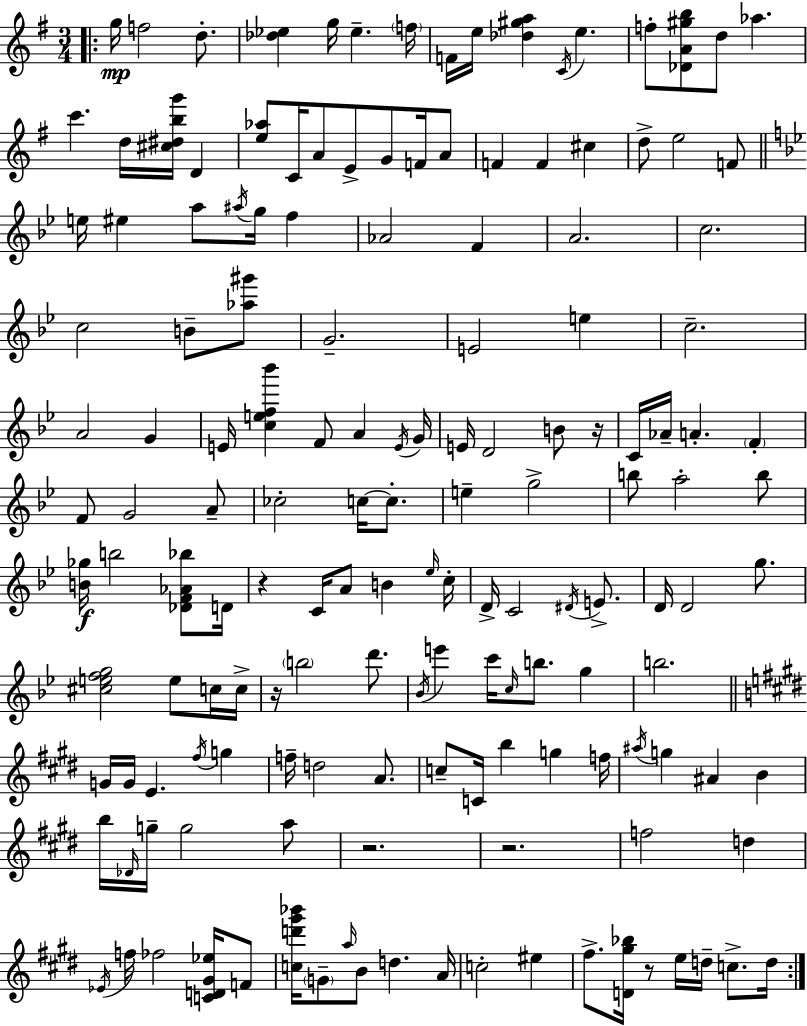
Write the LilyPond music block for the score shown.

{
  \clef treble
  \numericTimeSignature
  \time 3/4
  \key e \minor
  \repeat volta 2 { \bar ".|:" g''16\mp f''2 d''8.-. | <des'' ees''>4 g''16 ees''4.-- \parenthesize f''16 | f'16 e''16 <des'' gis'' a''>4 \acciaccatura { c'16 } e''4. | f''8-. <des' a' gis'' b''>8 d''8 aes''4. | \break c'''4. d''16 <cis'' dis'' b'' g'''>16 d'4 | <e'' aes''>8 c'16 a'8 e'8-> g'8 f'16 a'8 | f'4 f'4 cis''4 | d''8-> e''2 f'8 | \break \bar "||" \break \key bes \major e''16 eis''4 a''8 \acciaccatura { ais''16 } g''16 f''4 | aes'2 f'4 | a'2. | c''2. | \break c''2 b'8-- <aes'' gis'''>8 | g'2.-- | e'2 e''4 | c''2.-- | \break a'2 g'4 | e'16 <c'' e'' f'' bes'''>4 f'8 a'4 \acciaccatura { e'16 } g'16 | e'16 d'2 b'8 r16 | c'16 aes'16-- a'4.-. \parenthesize f'4-. | \break f'8 g'2 a'8-- | ces''2-. c''16~ c''8.-. | e''4-- g''2-> | b''8 a''2-. b''8 | \break <b' ges''>16\f b''2 <des' f' aes' bes''>8 d'16 | r4 c'16 a'8 b'4 \grace { ees''16 } c''16-. | d'16-> c'2 \acciaccatura { dis'16 } e'8.-> | d'16 d'2 g''8. | \break <cis'' e'' f'' g''>2 e''8 c''16 c''16-> | r16 \parenthesize b''2 d'''8. | \acciaccatura { bes'16 } e'''4 c'''16 \grace { c''16 } b''8. g''4 | b''2. | \break \bar "||" \break \key e \major g'16 g'16 e'4. \acciaccatura { fis''16 } g''4 | f''16-- d''2 a'8. | c''8-- c'16 b''4 g''4 f''16 | \acciaccatura { ais''16 } g''4 ais'4 b'4 | \break b''16 \grace { des'16 } g''16-- g''2 a''8 | r2. | r2. | f''2 d''4 | \break \acciaccatura { ees'16 } f''16 fes''2 <c' d' gis' ees''>16 f'8 | <c'' d''' gis''' bes'''>16 \parenthesize g'8-- \grace { a''16 } b'8 d''4. a'16 | c''2-. eis''4 | fis''8.-> <d' gis'' bes''>16 r8 e''16 d''16-- c''8.-> d''16 | \break }
}